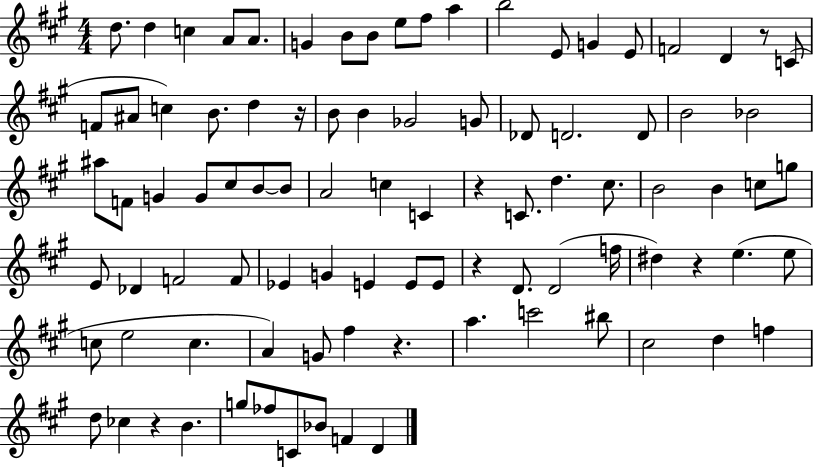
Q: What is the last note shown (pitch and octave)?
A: D4